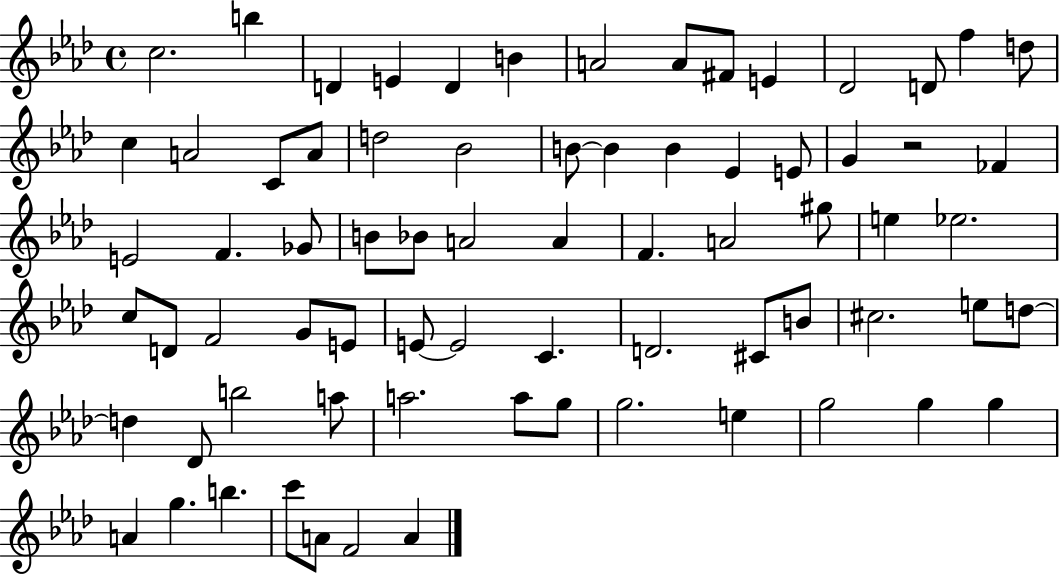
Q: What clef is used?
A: treble